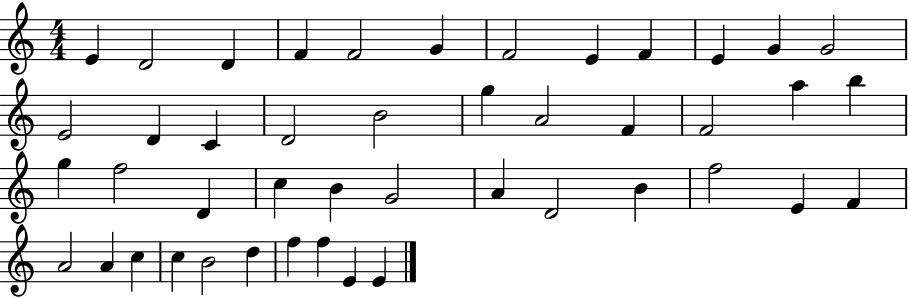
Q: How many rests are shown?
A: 0